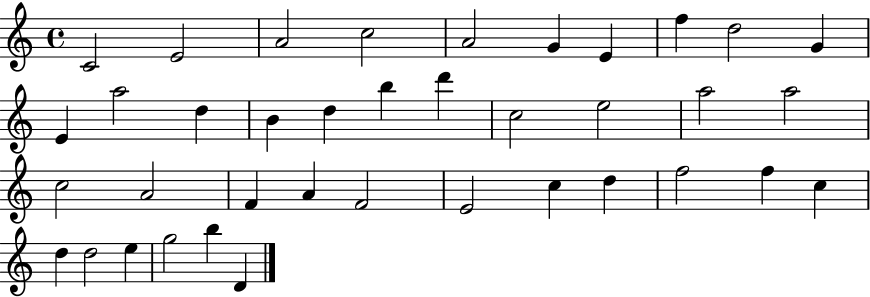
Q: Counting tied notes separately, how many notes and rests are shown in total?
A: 38